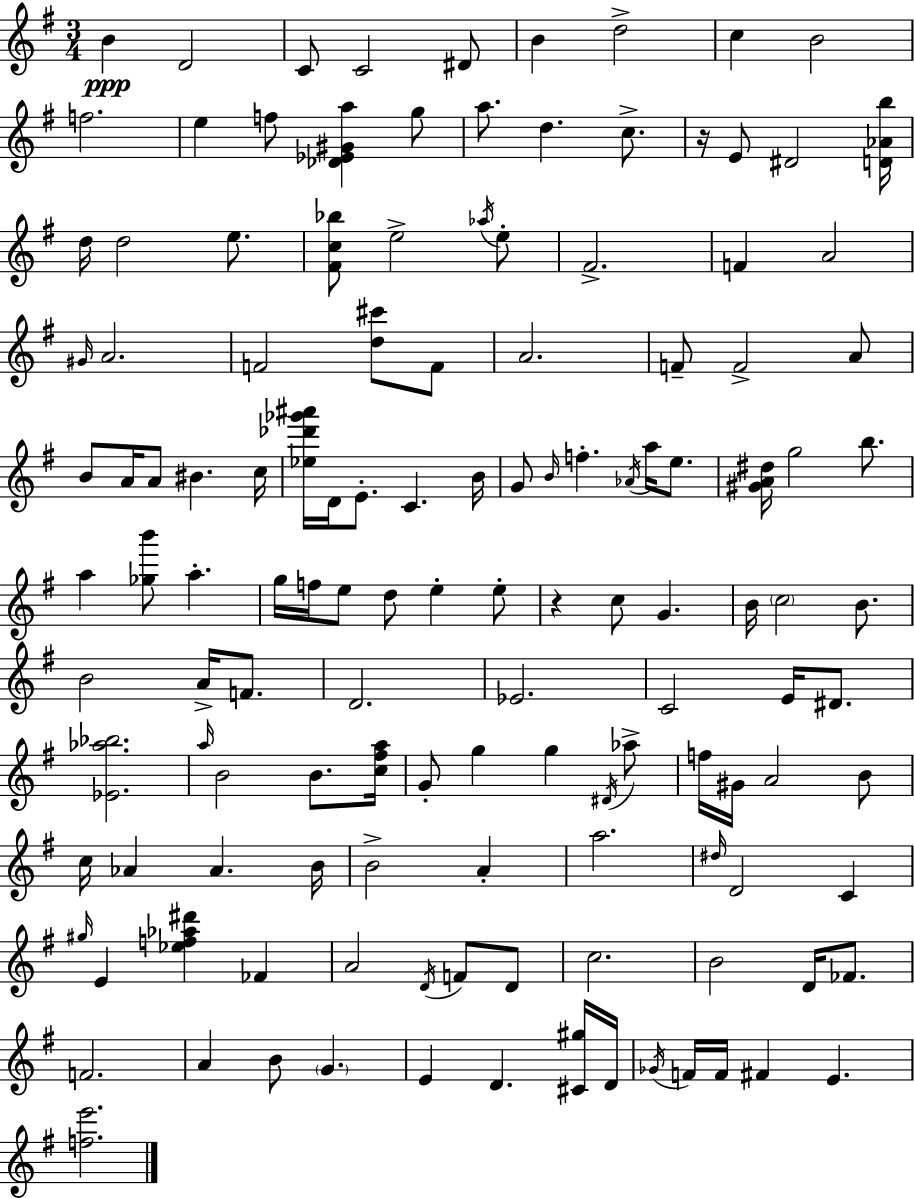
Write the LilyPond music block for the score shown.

{
  \clef treble
  \numericTimeSignature
  \time 3/4
  \key e \minor
  b'4\ppp d'2 | c'8 c'2 dis'8 | b'4 d''2-> | c''4 b'2 | \break f''2. | e''4 f''8 <des' ees' gis' a''>4 g''8 | a''8. d''4. c''8.-> | r16 e'8 dis'2 <d' aes' b''>16 | \break d''16 d''2 e''8. | <fis' c'' bes''>8 e''2-> \acciaccatura { aes''16 } e''8-. | fis'2.-> | f'4 a'2 | \break \grace { gis'16 } a'2. | f'2 <d'' cis'''>8 f'8 | a'2. | f'8-- f'2-> a'8 | \break b'8 a'16 a'8 bis'4. c''16 | <ees'' des''' ges''' ais'''>16 d'16 e'8.-. c'4. b'16 | g'8 \grace { b'16 } f''4.-. \acciaccatura { aes'16 } a''16 e''8. | <gis' a' dis''>16 g''2 b''8. | \break a''4 <ges'' b'''>8 a''4.-. | g''16 f''16 e''8 d''8 e''4-. e''8-. | r4 c''8 g'4. | b'16 \parenthesize c''2 b'8. | \break b'2 a'16-> f'8. | d'2. | ees'2. | c'2 e'16 dis'8. | \break <ees' aes'' bes''>2. | \grace { a''16 } b'2 b'8. <c'' fis'' a''>16 | g'8-. g''4 g''4 \acciaccatura { dis'16 } aes''8-> | f''16 gis'16 a'2 b'8 | \break c''16 aes'4 aes'4. b'16 | b'2-> a'4-. | a''2. | \grace { dis''16 } d'2 c'4 | \break \grace { gis''16 } e'4 <ees'' f'' aes'' dis'''>4 fes'4 | a'2 \acciaccatura { d'16 } f'8 d'8 | c''2. | b'2 d'16 fes'8. | \break f'2. | a'4 b'8 \parenthesize g'4. | e'4 d'4. <cis' gis''>16 d'16 | \acciaccatura { ges'16 } f'16 f'16 fis'4 e'4. | \break <f'' e'''>2. | \bar "|."
}